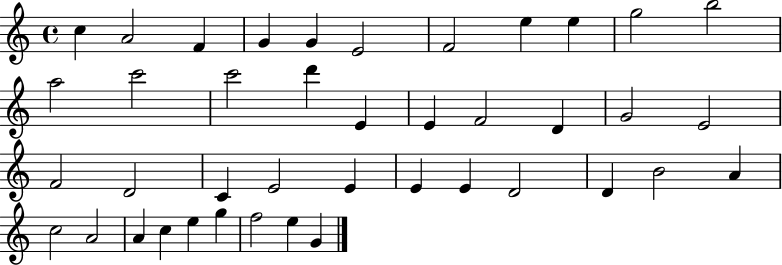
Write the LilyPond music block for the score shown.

{
  \clef treble
  \time 4/4
  \defaultTimeSignature
  \key c \major
  c''4 a'2 f'4 | g'4 g'4 e'2 | f'2 e''4 e''4 | g''2 b''2 | \break a''2 c'''2 | c'''2 d'''4 e'4 | e'4 f'2 d'4 | g'2 e'2 | \break f'2 d'2 | c'4 e'2 e'4 | e'4 e'4 d'2 | d'4 b'2 a'4 | \break c''2 a'2 | a'4 c''4 e''4 g''4 | f''2 e''4 g'4 | \bar "|."
}